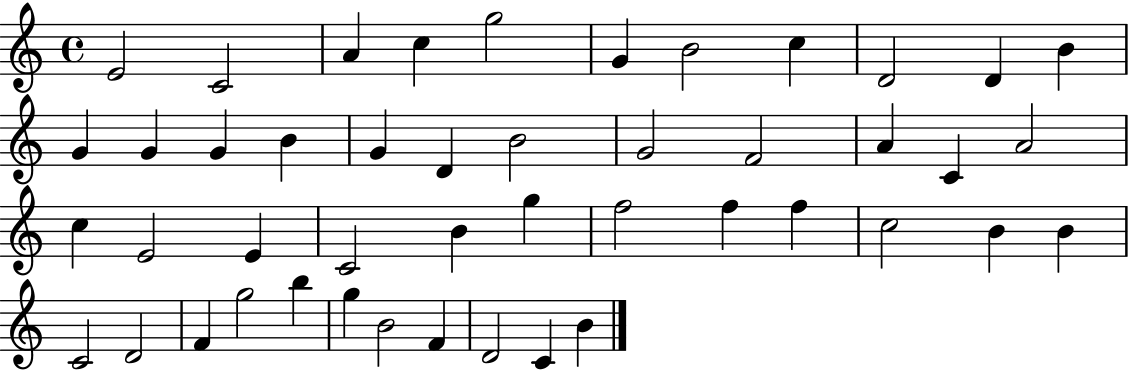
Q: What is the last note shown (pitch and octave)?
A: B4